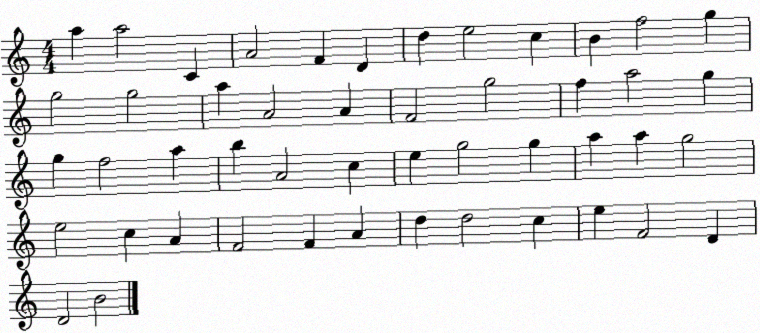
X:1
T:
M:4/4
L:1/8
K:C
a2 a4 C2 | A4 F2 D2 | d2 e4 c2 | B2 f4 g2 |
g4 g4 | a2 A4 A2 | F4 g4 | f2 a4 g2 |
g2 f4 a2 | b2 A4 c2 | e2 g4 g2 | a2 a2 g4 |
e4 c2 A2 | F4 F2 A2 | d2 d4 c2 | e2 F4 D2 |
D4 B4 |]